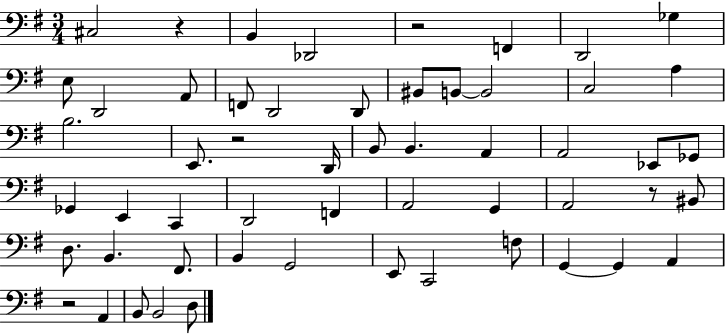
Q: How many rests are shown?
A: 5